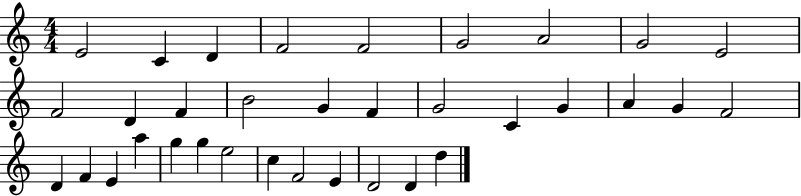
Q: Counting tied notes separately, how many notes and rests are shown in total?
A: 34